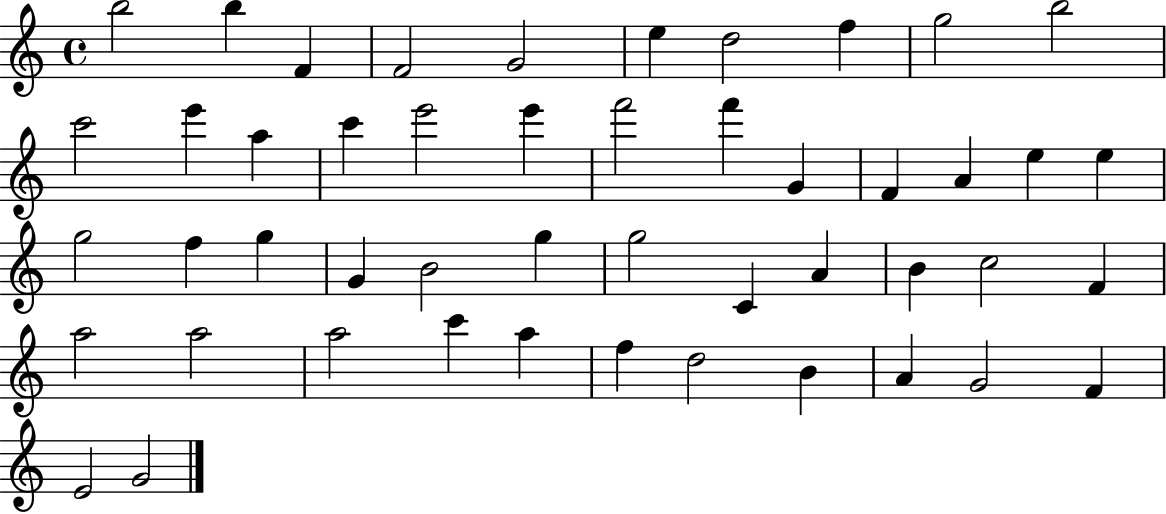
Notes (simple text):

B5/h B5/q F4/q F4/h G4/h E5/q D5/h F5/q G5/h B5/h C6/h E6/q A5/q C6/q E6/h E6/q F6/h F6/q G4/q F4/q A4/q E5/q E5/q G5/h F5/q G5/q G4/q B4/h G5/q G5/h C4/q A4/q B4/q C5/h F4/q A5/h A5/h A5/h C6/q A5/q F5/q D5/h B4/q A4/q G4/h F4/q E4/h G4/h